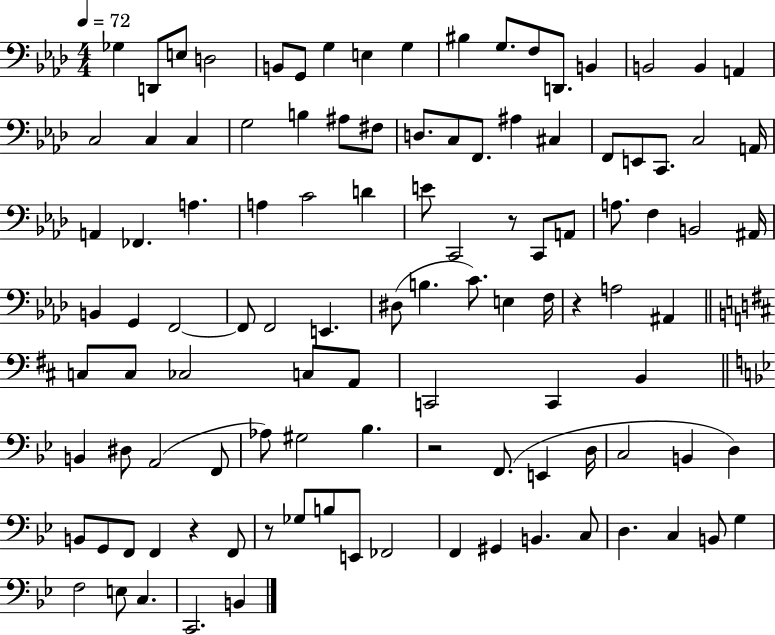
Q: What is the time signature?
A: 4/4